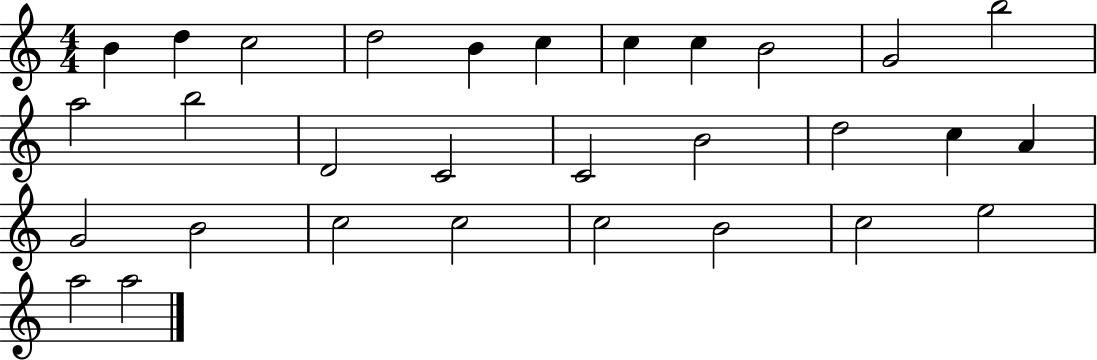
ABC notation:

X:1
T:
M:4/4
L:1/8
K:C
B2 d2 c4 | d4 B2 c2 | c2 c2 B4 | G4 b4 |
a4 b4 | D4 C4 | C4 B4 | d4 c2 A2 |
G4 B4 | c4 c4 | c4 B4 | c4 e4 |
a4 a4 |]